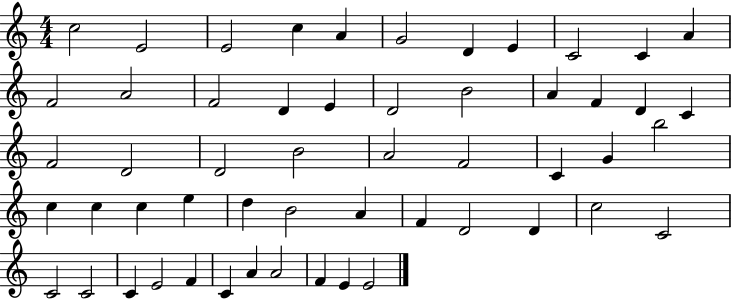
C5/h E4/h E4/h C5/q A4/q G4/h D4/q E4/q C4/h C4/q A4/q F4/h A4/h F4/h D4/q E4/q D4/h B4/h A4/q F4/q D4/q C4/q F4/h D4/h D4/h B4/h A4/h F4/h C4/q G4/q B5/h C5/q C5/q C5/q E5/q D5/q B4/h A4/q F4/q D4/h D4/q C5/h C4/h C4/h C4/h C4/q E4/h F4/q C4/q A4/q A4/h F4/q E4/q E4/h